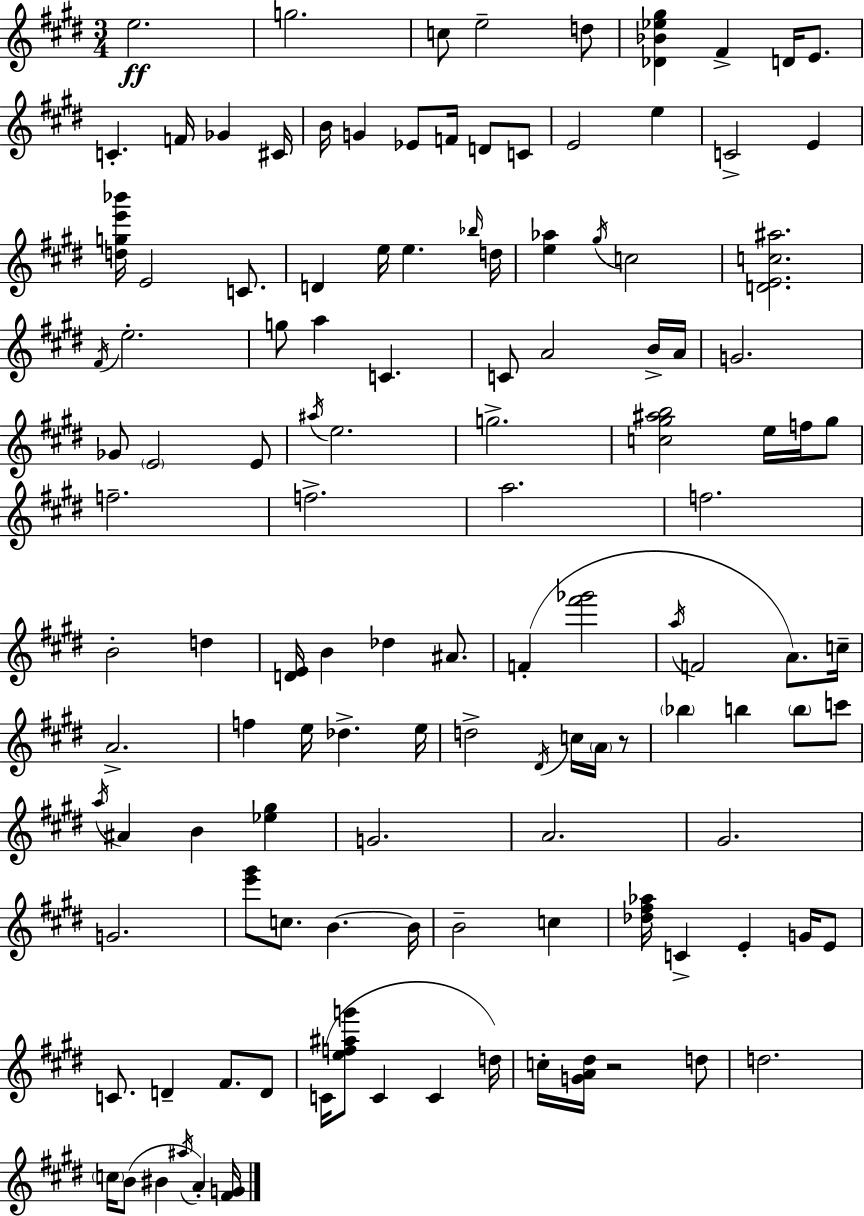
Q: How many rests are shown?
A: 2